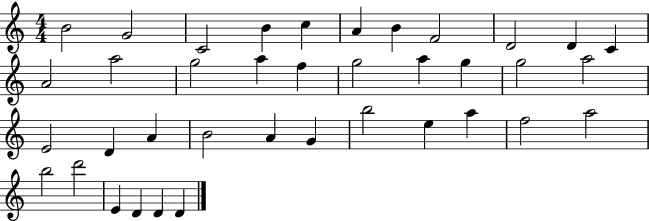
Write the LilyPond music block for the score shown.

{
  \clef treble
  \numericTimeSignature
  \time 4/4
  \key c \major
  b'2 g'2 | c'2 b'4 c''4 | a'4 b'4 f'2 | d'2 d'4 c'4 | \break a'2 a''2 | g''2 a''4 f''4 | g''2 a''4 g''4 | g''2 a''2 | \break e'2 d'4 a'4 | b'2 a'4 g'4 | b''2 e''4 a''4 | f''2 a''2 | \break b''2 d'''2 | e'4 d'4 d'4 d'4 | \bar "|."
}